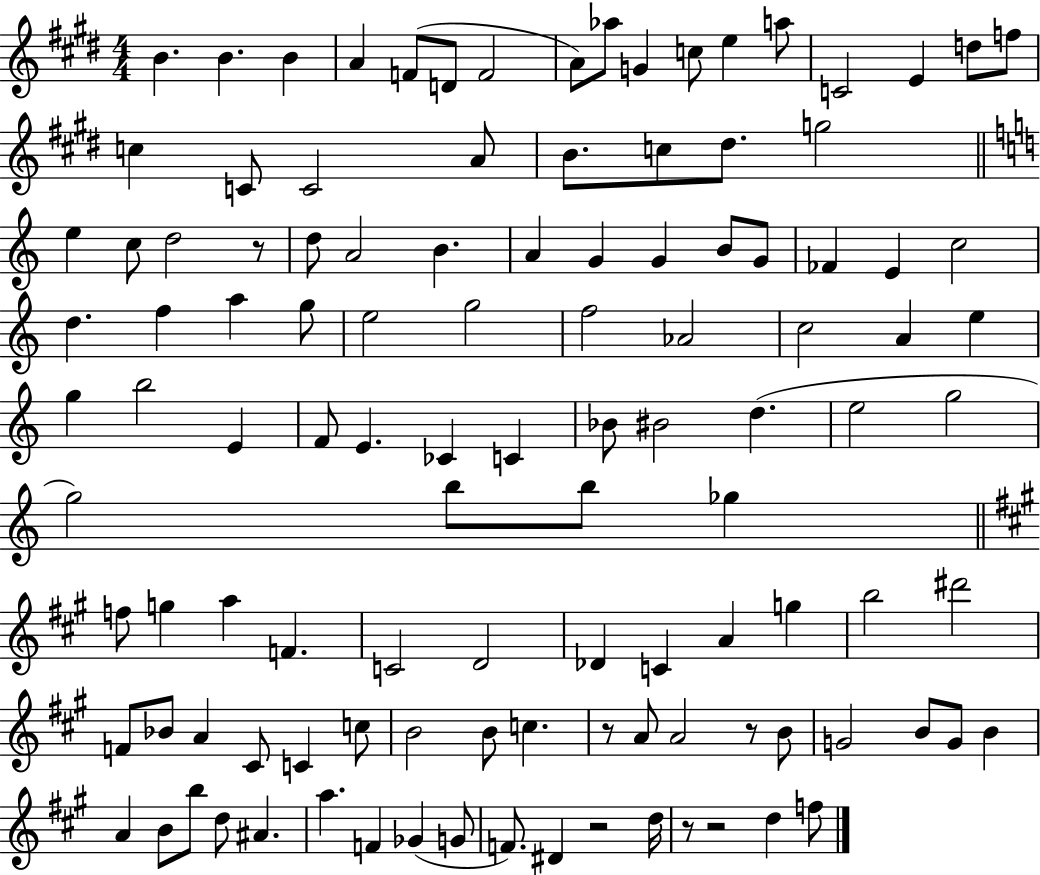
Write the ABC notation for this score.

X:1
T:
M:4/4
L:1/8
K:E
B3 B3 B2 | A2 (=F =D =F4 | A) _a =G2 =c e2 =a | =C4 E2 =d =f |
=c2 =C =C4 A | B3/2 =c d3/2 =g4 ||
K:C
e2 c d4 z | d A4 B3 | A2 G2 G2 B G | _F2 E2 c4 |
d3 f2 a2 g | e4 g4 | f4 _A4 | c4 A2 e2 |
g2 b4 E2 | F E3 _C2 =C2 | _B ^B4 (d3 | e4 g4 |
g4) b b _g2 ||
K:A
=f =g2 a2 =F3 | =C4 D4 | _D2 =C2 A2 =g2 | b4 ^d'4 |
=F _B A2 C =C2 =c | B4 B =c3 | z A A4 z B | =G4 B =G B2 |
A2 B b d ^A3 | a3 =F2 (_G2 =G | =F3/2) ^D2 z4 =d/2 | z z4 d2 =f |]